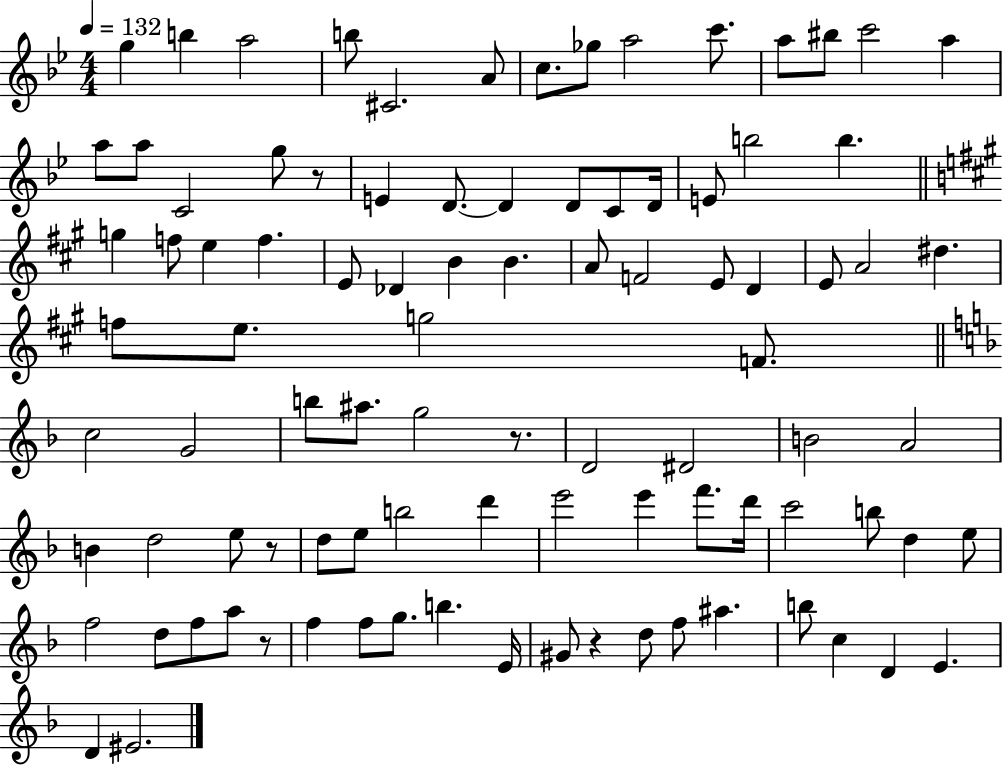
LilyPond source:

{
  \clef treble
  \numericTimeSignature
  \time 4/4
  \key bes \major
  \tempo 4 = 132
  g''4 b''4 a''2 | b''8 cis'2. a'8 | c''8. ges''8 a''2 c'''8. | a''8 bis''8 c'''2 a''4 | \break a''8 a''8 c'2 g''8 r8 | e'4 d'8.~ d'4 d'8 c'8 d'16 | e'8 b''2 b''4. | \bar "||" \break \key a \major g''4 f''8 e''4 f''4. | e'8 des'4 b'4 b'4. | a'8 f'2 e'8 d'4 | e'8 a'2 dis''4. | \break f''8 e''8. g''2 f'8. | \bar "||" \break \key f \major c''2 g'2 | b''8 ais''8. g''2 r8. | d'2 dis'2 | b'2 a'2 | \break b'4 d''2 e''8 r8 | d''8 e''8 b''2 d'''4 | e'''2 e'''4 f'''8. d'''16 | c'''2 b''8 d''4 e''8 | \break f''2 d''8 f''8 a''8 r8 | f''4 f''8 g''8. b''4. e'16 | gis'8 r4 d''8 f''8 ais''4. | b''8 c''4 d'4 e'4. | \break d'4 eis'2. | \bar "|."
}